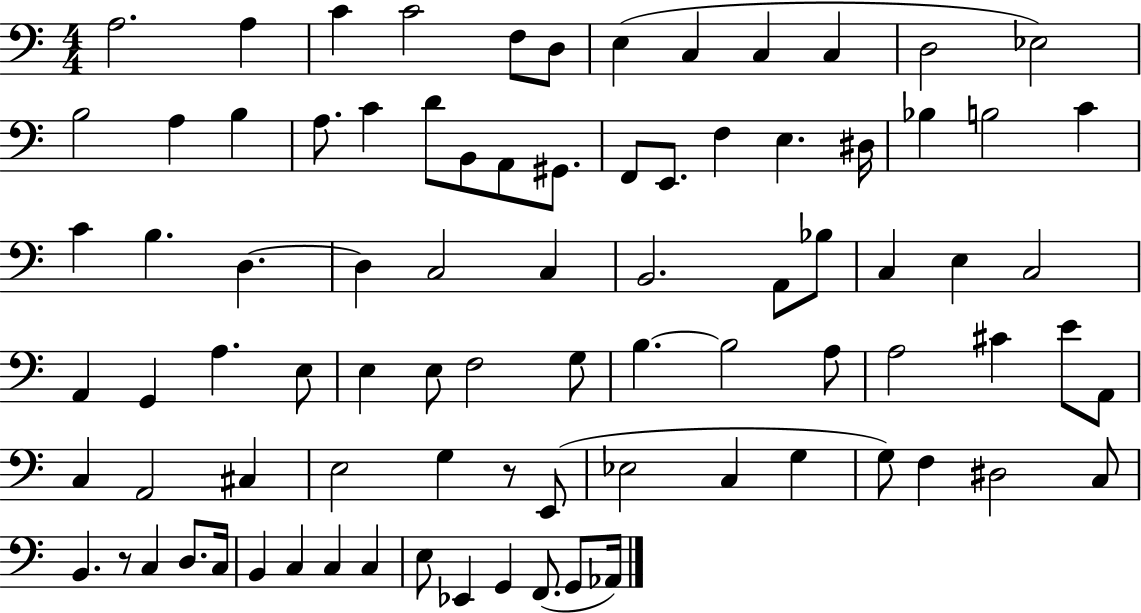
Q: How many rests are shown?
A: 2